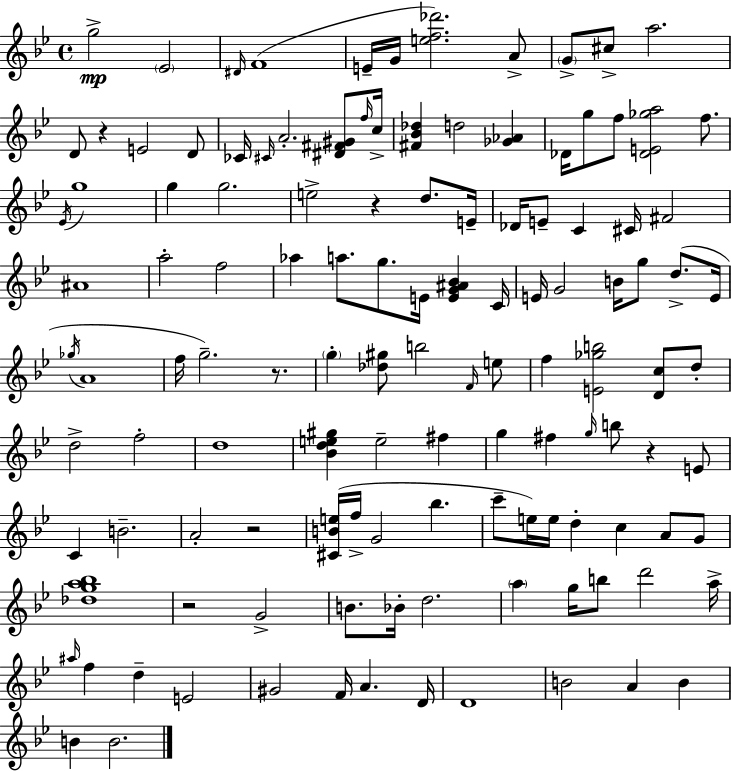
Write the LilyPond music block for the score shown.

{
  \clef treble
  \time 4/4
  \defaultTimeSignature
  \key bes \major
  g''2->\mp \parenthesize ees'2 | \grace { dis'16 } f'1( | e'16-- g'16 <e'' f'' des'''>2.) a'8-> | \parenthesize g'8-> cis''8-> a''2. | \break d'8 r4 e'2 d'8 | ces'16 \grace { cis'16 } a'2.-. <dis' fis' gis'>8 \grace { f''16 } c''16-> | <fis' bes' des''>4 d''2 <ges' aes'>4 | des'16 g''8 f''8 <des' e' ges'' a''>2 f''8. | \break \acciaccatura { ees'16 } g''1 | g''4 g''2. | e''2-> r4 d''8. e'16-- | des'16 e'8-- c'4 cis'16 fis'2 | \break ais'1 | a''2-. f''2 | aes''4 a''8. g''8. e'16 <e' g' ais' bes'>4 c'16 | e'16 g'2 b'16 g''8 d''8.->( e'16 | \break \acciaccatura { ges''16 } a'1 | f''16 g''2.--) r8. | \parenthesize g''4-. <des'' gis''>8 b''2 \grace { f'16 } e''8 | f''4 <e' ges'' b''>2 <d' c''>8 d''8-. | \break d''2-> f''2-. | d''1 | <bes' d'' e'' gis''>4 e''2-- fis''4 | g''4 fis''4 \grace { g''16 } b''8 r4 e'8 | \break c'4 b'2.-- | a'2-. r2 | <cis' b' e''>16( f''16-> g'2 bes''4. | c'''8-- e''16) e''16 d''4-. c''4 a'8 g'8 | \break <des'' g'' a'' bes''>1 | r2 g'2-> | b'8. bes'16-. d''2. | \parenthesize a''4 g''16 b''8 d'''2 a''16-> | \break \grace { ais''16 } f''4 d''4-- e'2 | gis'2 f'16 a'4. d'16 | d'1 | b'2 a'4 b'4 | \break b'4 b'2. | \bar "|."
}